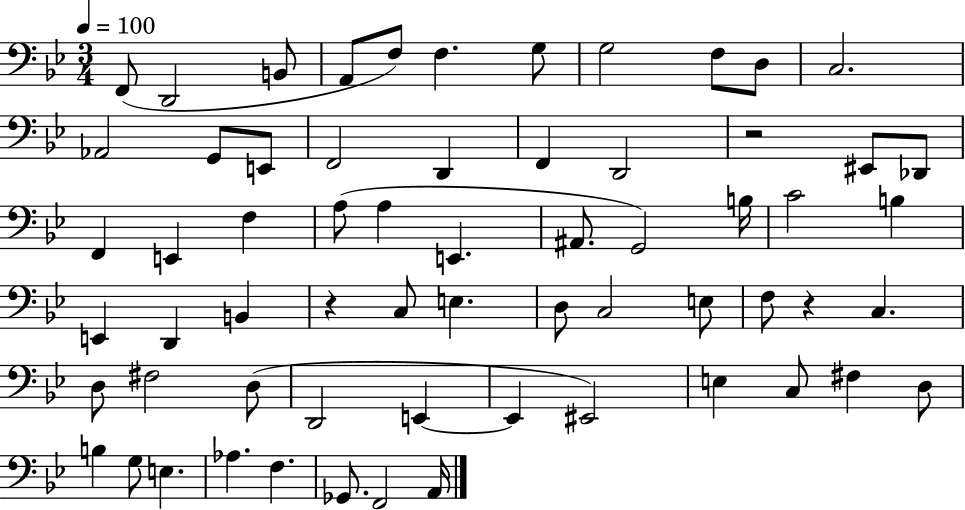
{
  \clef bass
  \numericTimeSignature
  \time 3/4
  \key bes \major
  \tempo 4 = 100
  f,8( d,2 b,8 | a,8 f8) f4. g8 | g2 f8 d8 | c2. | \break aes,2 g,8 e,8 | f,2 d,4 | f,4 d,2 | r2 eis,8 des,8 | \break f,4 e,4 f4 | a8( a4 e,4. | ais,8. g,2) b16 | c'2 b4 | \break e,4 d,4 b,4 | r4 c8 e4. | d8 c2 e8 | f8 r4 c4. | \break d8 fis2 d8( | d,2 e,4~ | e,4 eis,2) | e4 c8 fis4 d8 | \break b4 g8 e4. | aes4. f4. | ges,8. f,2 a,16 | \bar "|."
}